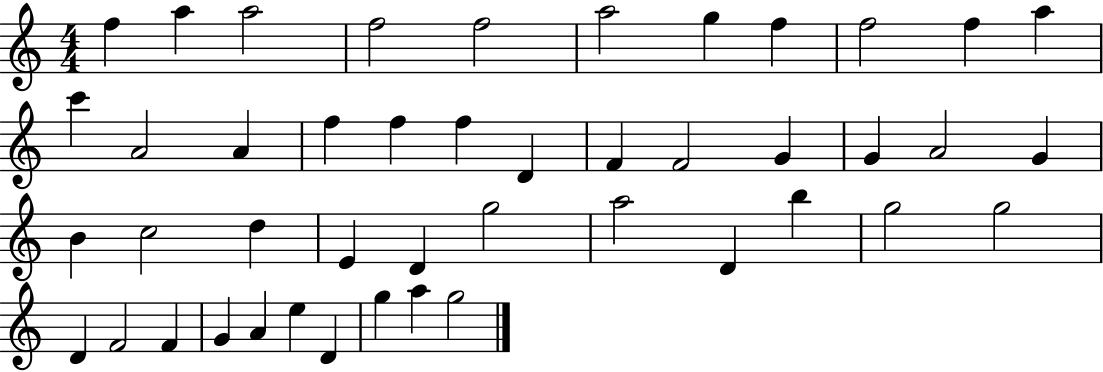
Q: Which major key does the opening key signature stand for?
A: C major